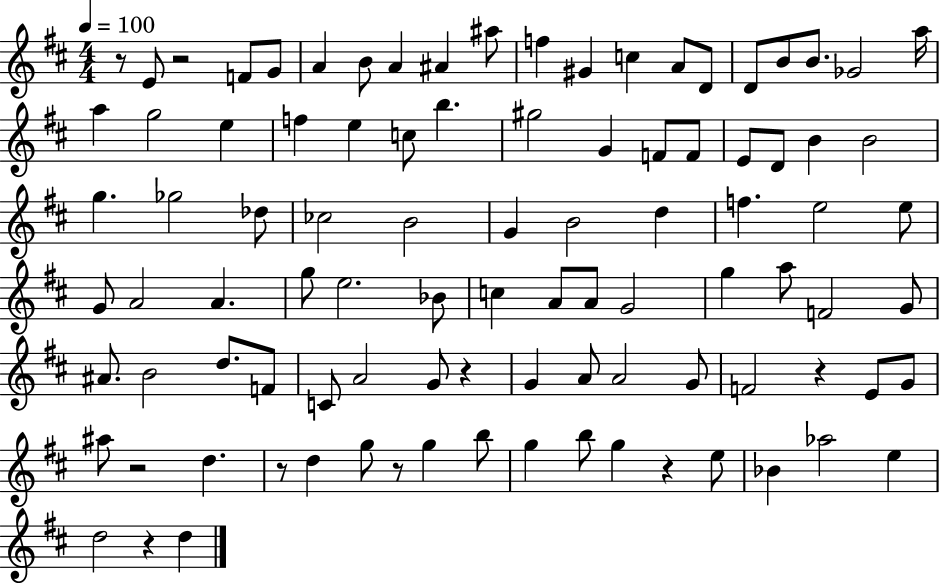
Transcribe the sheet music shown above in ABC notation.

X:1
T:
M:4/4
L:1/8
Q:1/4=100
K:D
z E z4 =F G | A2 B A2 ^A2 ^a | =f2 ^G2 =c2 A D | D B B3/2 _G4 a/2 |
a2 g4 e2 | =f2 e2 =c b3 | ^g4 =G2 =F =F | E D B2 B4 |
g3 _g4 _d | _c4 B4 | G2 B4 d2 | =f3 e4 e |
G A4 A3 | g e6 _B | =c2 A A G4 | g2 a =F4 G |
^A3/2 B4 d3/2 =F | =C A4 G z2 | G2 A A4 G | =F4 z2 E G |
^a z4 d3 | z d2 g z g2 b | g2 b g2 z2 e | _B2 _a4 e2 |
d4 z2 d2 |]